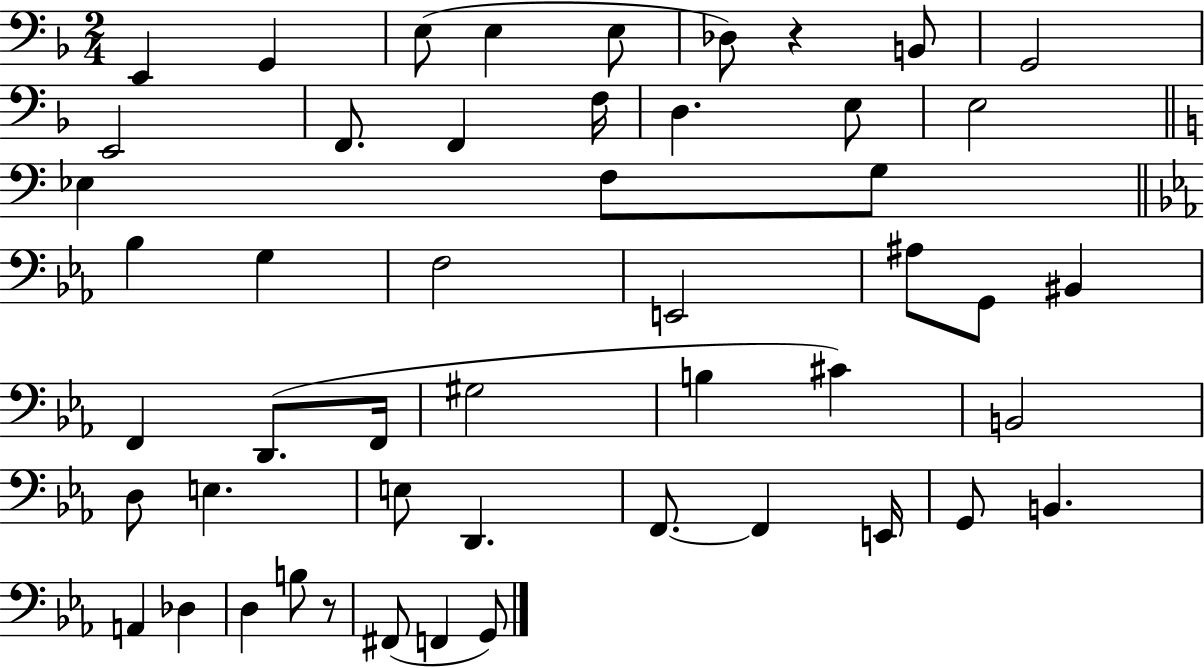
{
  \clef bass
  \numericTimeSignature
  \time 2/4
  \key f \major
  e,4 g,4 | e8( e4 e8 | des8) r4 b,8 | g,2 | \break e,2 | f,8. f,4 f16 | d4. e8 | e2 | \break \bar "||" \break \key c \major ees4 f8 g8 | \bar "||" \break \key c \minor bes4 g4 | f2 | e,2 | ais8 g,8 bis,4 | \break f,4 d,8.( f,16 | gis2 | b4 cis'4) | b,2 | \break d8 e4. | e8 d,4. | f,8.~ f,4 e,16 | g,8 b,4. | \break a,4 des4 | d4 b8 r8 | fis,8( f,4 g,8) | \bar "|."
}